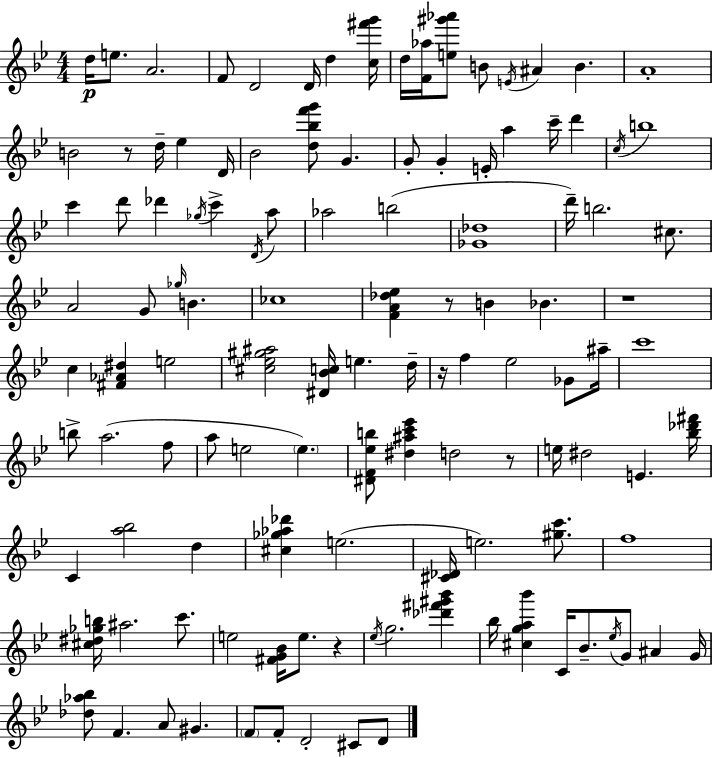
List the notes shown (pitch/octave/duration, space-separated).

D5/s E5/e. A4/h. F4/e D4/h D4/s D5/q [C5,F#6,G6]/s D5/s [F4,Ab5]/s [E5,G#6,Ab6]/e B4/e {E4/s} A#4/q B4/q. A4/w B4/h R/e D5/s Eb5/q D4/s Bb4/h [D5,Bb5,F6,G6]/e G4/q. G4/e G4/q E4/s A5/q C6/s D6/q {C5/s} B5/w C6/q D6/e Db6/q {Gb5/s} C6/q {D4/s} A5/e Ab5/h B5/h [Gb4,Db5]/w D6/s B5/h. C#5/e. A4/h G4/e {Gb5/s} B4/q. Cb5/w [F4,A4,Db5,Eb5]/q R/e B4/q Bb4/q. R/w C5/q [F#4,Ab4,D#5]/q E5/h [C#5,Eb5,G#5,A#5]/h [D#4,Bb4,C5]/s E5/q. D5/s R/s F5/q Eb5/h Gb4/e A#5/s C6/w B5/e A5/h. F5/e A5/e E5/h E5/q. [D#4,F4,Eb5,B5]/e [D#5,A#5,C6,Eb6]/q D5/h R/e E5/s D#5/h E4/q. [Bb5,Db6,F#6]/s C4/q [A5,Bb5]/h D5/q [C#5,Gb5,Ab5,Db6]/q E5/h. [C#4,Db4]/s E5/h. [G#5,C6]/e. F5/w [C#5,D#5,Gb5,B5]/s A#5/h. C6/e. E5/h [F#4,G4,Bb4]/s E5/e. R/q {Eb5/s} G5/h. [Db6,F#6,G#6,Bb6]/q Bb5/s [C#5,G5,A5,Bb6]/q C4/s Bb4/e. {Eb5/s} G4/e A#4/q G4/s [Db5,Ab5,Bb5]/e F4/q. A4/e G#4/q. F4/e F4/e D4/h C#4/e D4/e